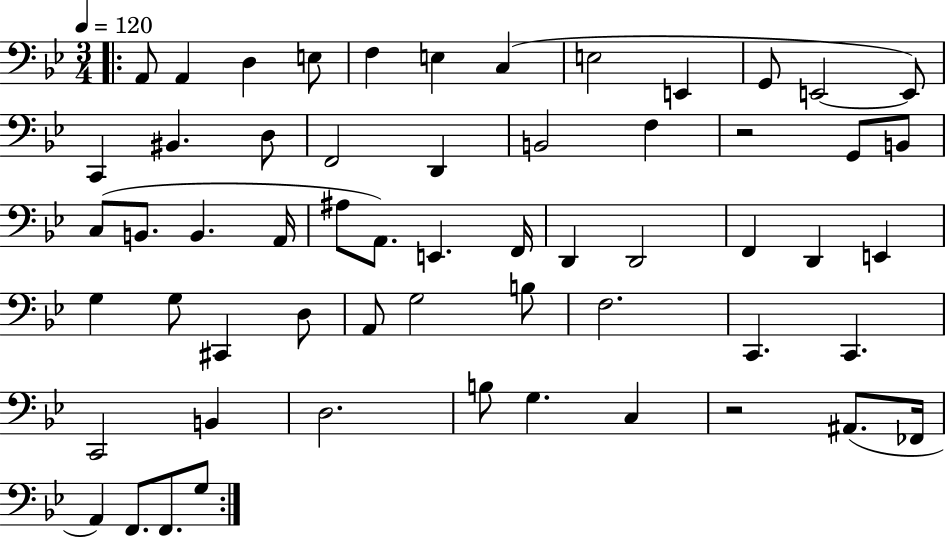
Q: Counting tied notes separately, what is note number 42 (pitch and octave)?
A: F3